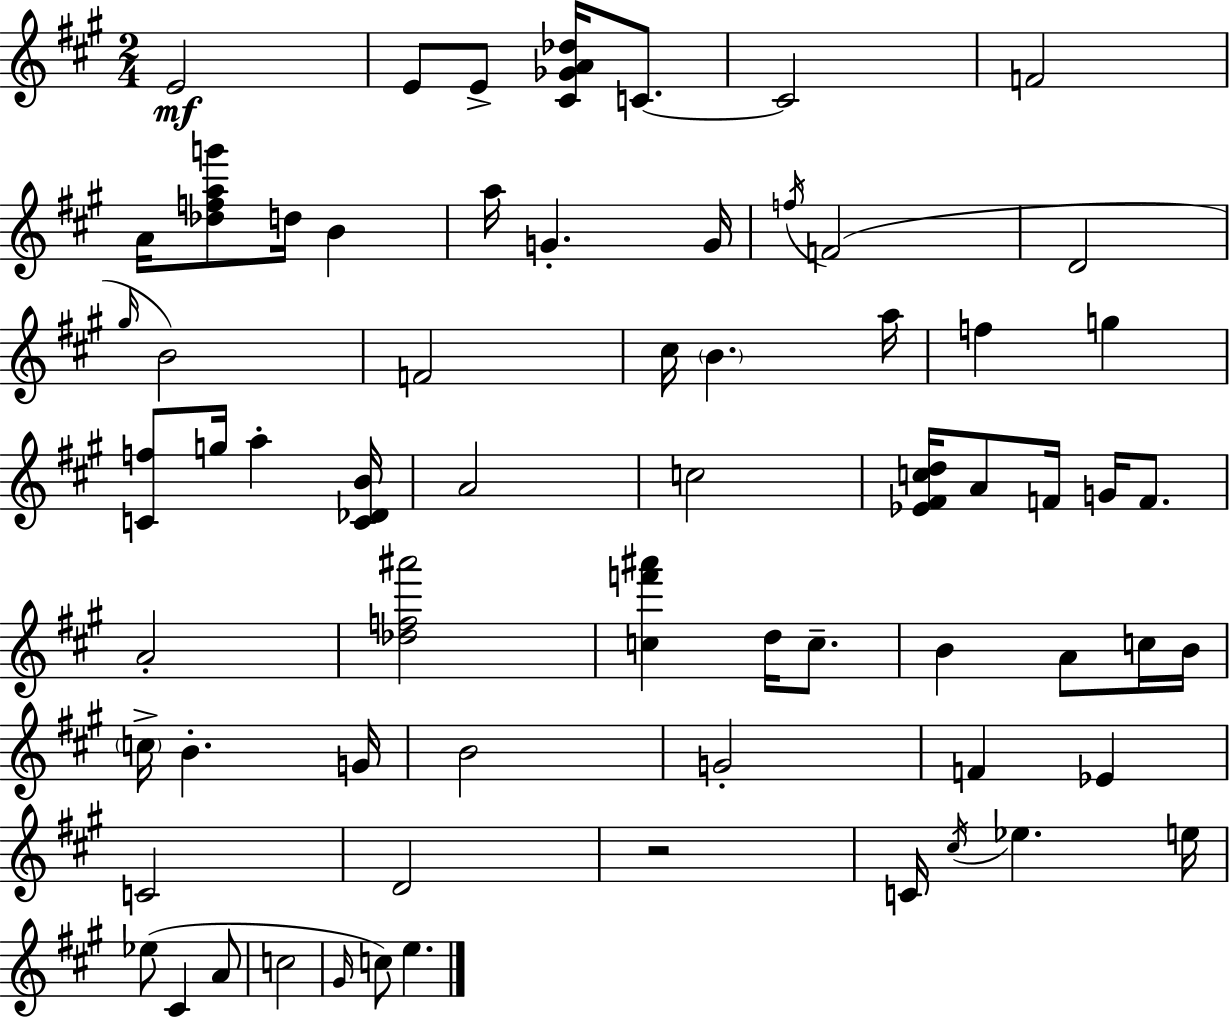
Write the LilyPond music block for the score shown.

{
  \clef treble
  \numericTimeSignature
  \time 2/4
  \key a \major
  e'2\mf | e'8 e'8-> <cis' ges' a' des''>16 c'8.~ | c'2 | f'2 | \break a'16 <des'' f'' a'' g'''>8 d''16 b'4 | a''16 g'4.-. g'16 | \acciaccatura { f''16 } f'2( | d'2 | \break \grace { gis''16 } b'2) | f'2 | cis''16 \parenthesize b'4. a''16 | f''4 g''4 | \break <c' f''>8 g''16 a''4-. <c' des' b'>16 | a'2 | c''2 | <ees' fis' c'' d''>16 a'8 f'16 g'16 f'8. | \break a'2-. | <des'' f'' ais'''>2 | <c'' f''' ais'''>4 d''16 c''8.-- | b'4 a'8 c''16 b'16 | \break \parenthesize c''16-> b'4.-. g'16 | b'2 | g'2-. | f'4 ees'4 | \break c'2 | d'2 | r2 | c'16 \acciaccatura { cis''16 } ees''4. e''16 | \break ees''8( cis'4 a'8 | c''2 | \grace { gis'16 } c''8) e''4. | \bar "|."
}